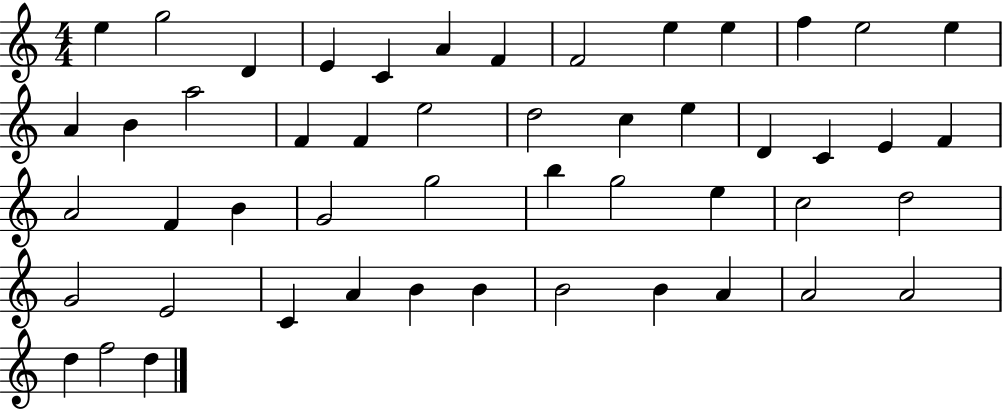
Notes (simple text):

E5/q G5/h D4/q E4/q C4/q A4/q F4/q F4/h E5/q E5/q F5/q E5/h E5/q A4/q B4/q A5/h F4/q F4/q E5/h D5/h C5/q E5/q D4/q C4/q E4/q F4/q A4/h F4/q B4/q G4/h G5/h B5/q G5/h E5/q C5/h D5/h G4/h E4/h C4/q A4/q B4/q B4/q B4/h B4/q A4/q A4/h A4/h D5/q F5/h D5/q